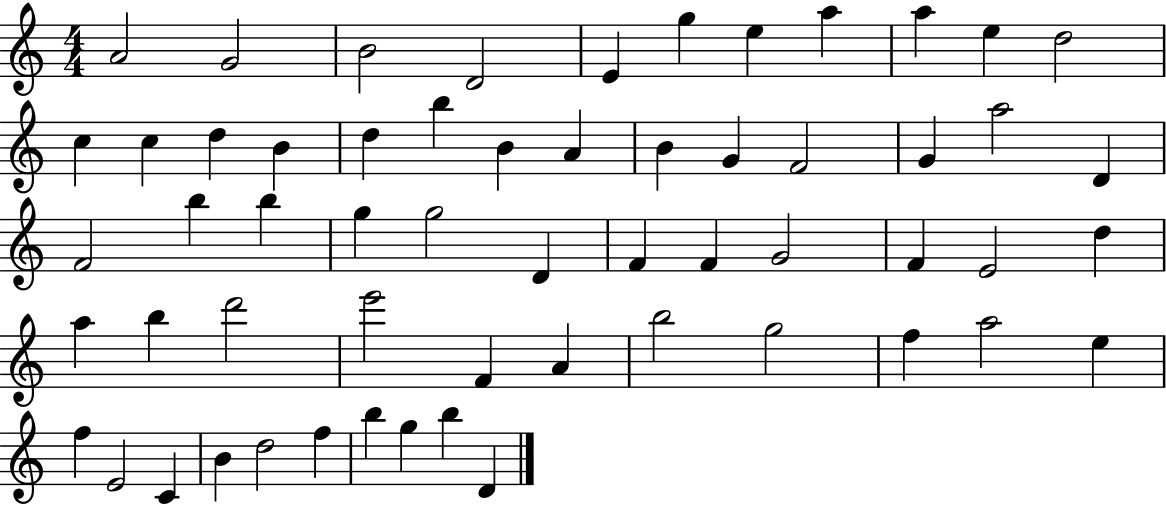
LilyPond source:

{
  \clef treble
  \numericTimeSignature
  \time 4/4
  \key c \major
  a'2 g'2 | b'2 d'2 | e'4 g''4 e''4 a''4 | a''4 e''4 d''2 | \break c''4 c''4 d''4 b'4 | d''4 b''4 b'4 a'4 | b'4 g'4 f'2 | g'4 a''2 d'4 | \break f'2 b''4 b''4 | g''4 g''2 d'4 | f'4 f'4 g'2 | f'4 e'2 d''4 | \break a''4 b''4 d'''2 | e'''2 f'4 a'4 | b''2 g''2 | f''4 a''2 e''4 | \break f''4 e'2 c'4 | b'4 d''2 f''4 | b''4 g''4 b''4 d'4 | \bar "|."
}